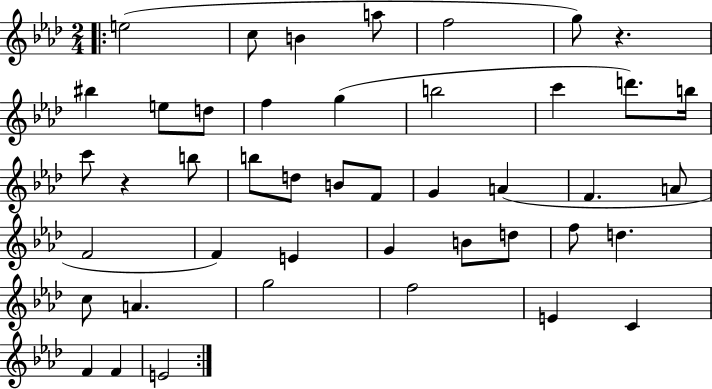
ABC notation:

X:1
T:
M:2/4
L:1/8
K:Ab
|: (=e4 | c =B2 =a | f4 | g) z3 |
^b2 =e =d | f2 (g2 | =b4 | c'2 =d'3/2) =b/2 |
c' z2 =b | =b =d =B F | G2 (=A2 | F3 =A |
F4 | F2) =E2 | G2 =B =d | f =d3 |
c =A3 | g4 | f4 | =E2 C2 |
F2 F2 | =E4 :|